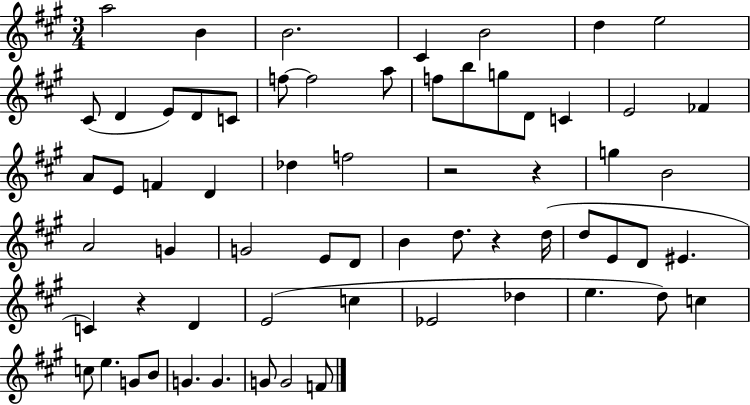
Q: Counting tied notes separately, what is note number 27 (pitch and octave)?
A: Db5